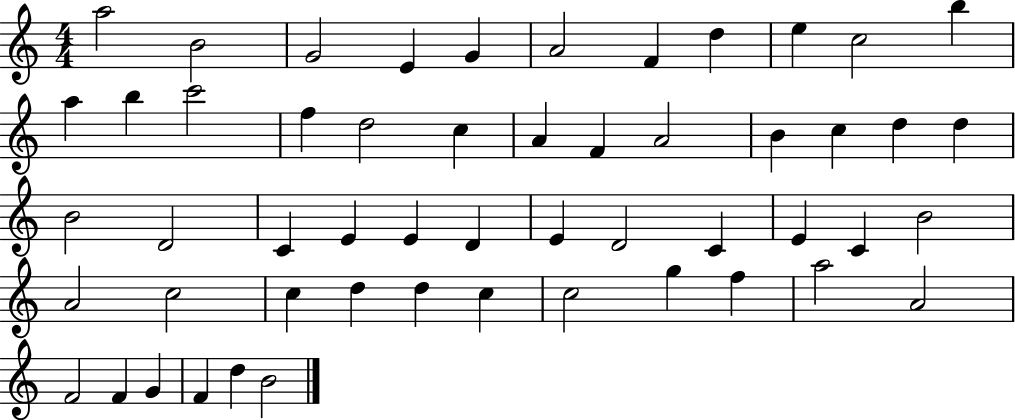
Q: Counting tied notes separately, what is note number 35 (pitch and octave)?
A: C4